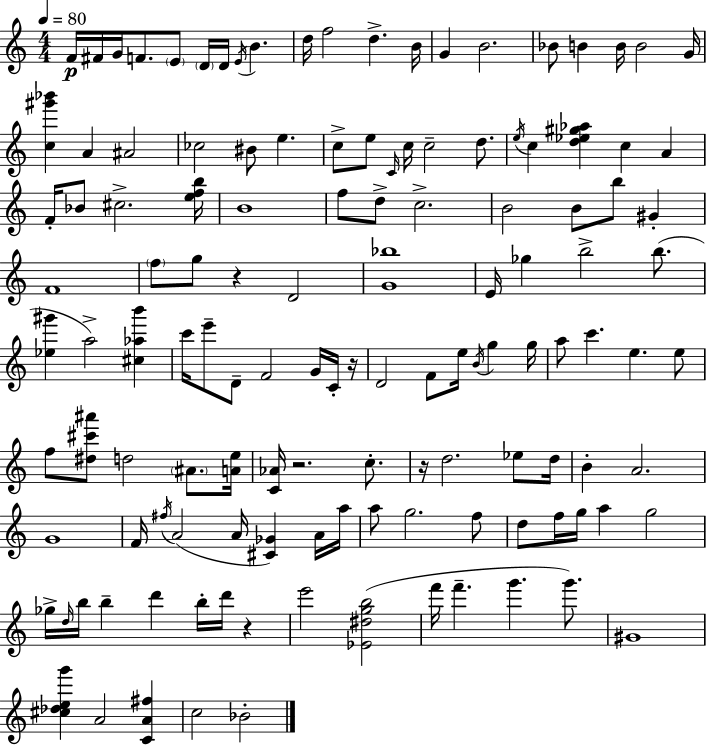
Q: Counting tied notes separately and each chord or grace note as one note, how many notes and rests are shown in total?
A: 129